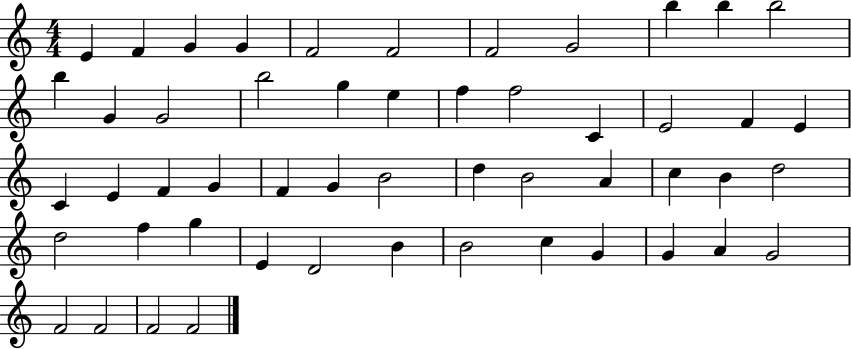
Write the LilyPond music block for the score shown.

{
  \clef treble
  \numericTimeSignature
  \time 4/4
  \key c \major
  e'4 f'4 g'4 g'4 | f'2 f'2 | f'2 g'2 | b''4 b''4 b''2 | \break b''4 g'4 g'2 | b''2 g''4 e''4 | f''4 f''2 c'4 | e'2 f'4 e'4 | \break c'4 e'4 f'4 g'4 | f'4 g'4 b'2 | d''4 b'2 a'4 | c''4 b'4 d''2 | \break d''2 f''4 g''4 | e'4 d'2 b'4 | b'2 c''4 g'4 | g'4 a'4 g'2 | \break f'2 f'2 | f'2 f'2 | \bar "|."
}